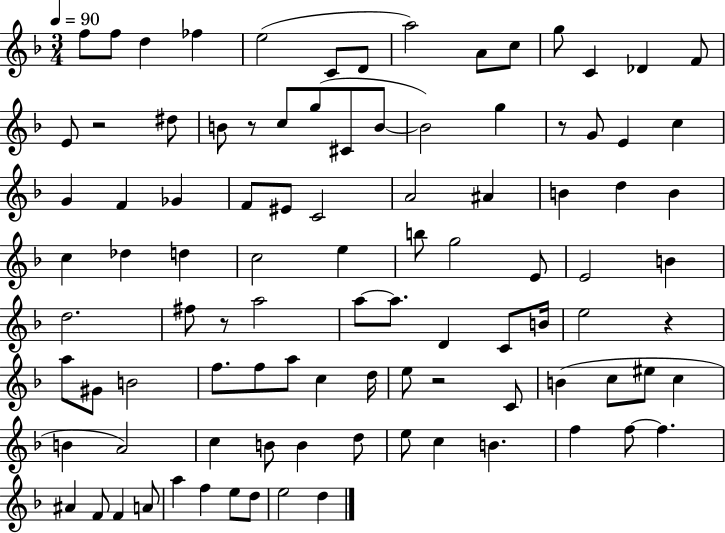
F5/e F5/e D5/q Fb5/q E5/h C4/e D4/e A5/h A4/e C5/e G5/e C4/q Db4/q F4/e E4/e R/h D#5/e B4/e R/e C5/e G5/e C#4/e B4/e B4/h G5/q R/e G4/e E4/q C5/q G4/q F4/q Gb4/q F4/e E#4/e C4/h A4/h A#4/q B4/q D5/q B4/q C5/q Db5/q D5/q C5/h E5/q B5/e G5/h E4/e E4/h B4/q D5/h. F#5/e R/e A5/h A5/e A5/e. D4/q C4/e B4/s E5/h R/q A5/e G#4/e B4/h F5/e. F5/e A5/e C5/q D5/s E5/e R/h C4/e B4/q C5/e E#5/e C5/q B4/q A4/h C5/q B4/e B4/q D5/e E5/e C5/q B4/q. F5/q F5/e F5/q. A#4/q F4/e F4/q A4/e A5/q F5/q E5/e D5/e E5/h D5/q